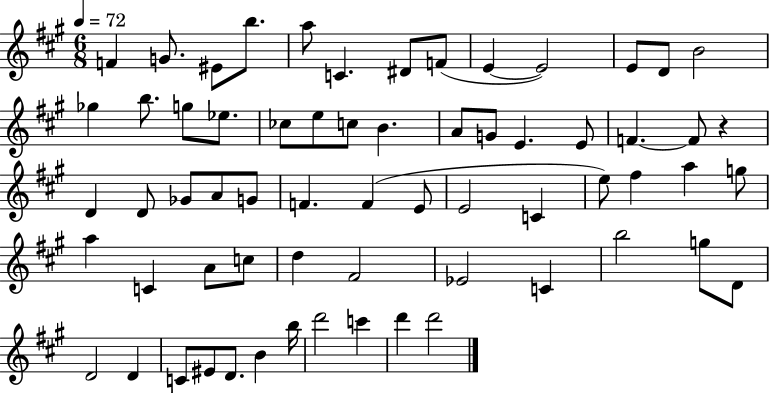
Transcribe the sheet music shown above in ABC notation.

X:1
T:
M:6/8
L:1/8
Q:1/4=72
K:A
=F2 =G3/2 ^E b3/2 | a =C3 ^D (=F | E2- E4) | E D B4 |
_g2 b3/2 =g _e3/2 | _c e =c B3 | A =G E3 E | =F3- =F z2 |
D2 D _G A =G | =F3 (=F2 E | E4 =C2 | e) f2 a2 =g |
a2 =C2 A =c | d2 F4 | _E4 =C2 | b4 =g D |
D4 D2 | =C ^E D3/2 B2 b/2 | d'4 =c'2 | d'2 d'4 |]